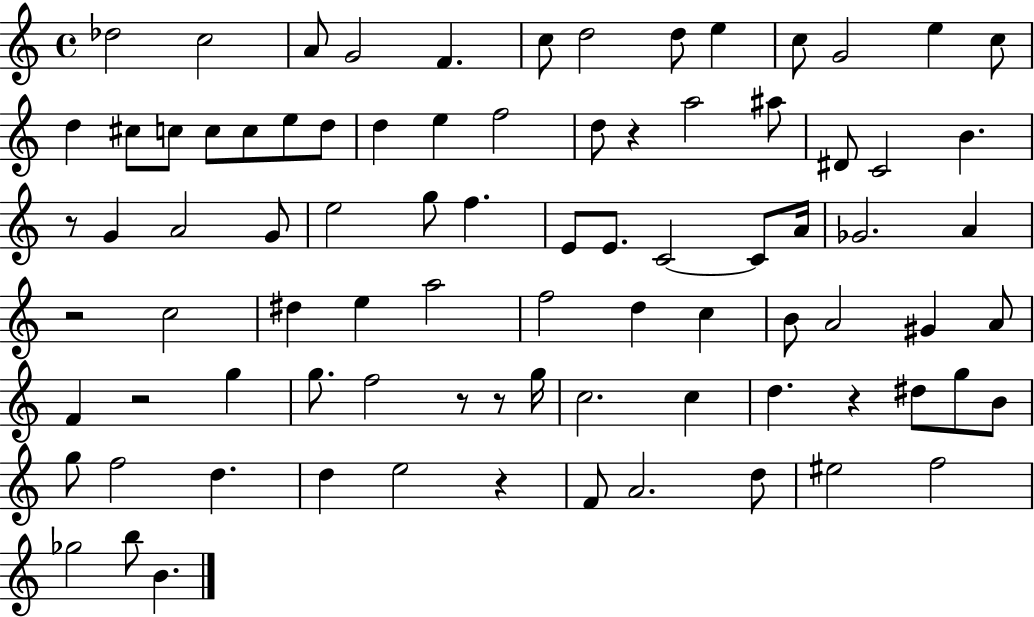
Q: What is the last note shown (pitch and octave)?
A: B4